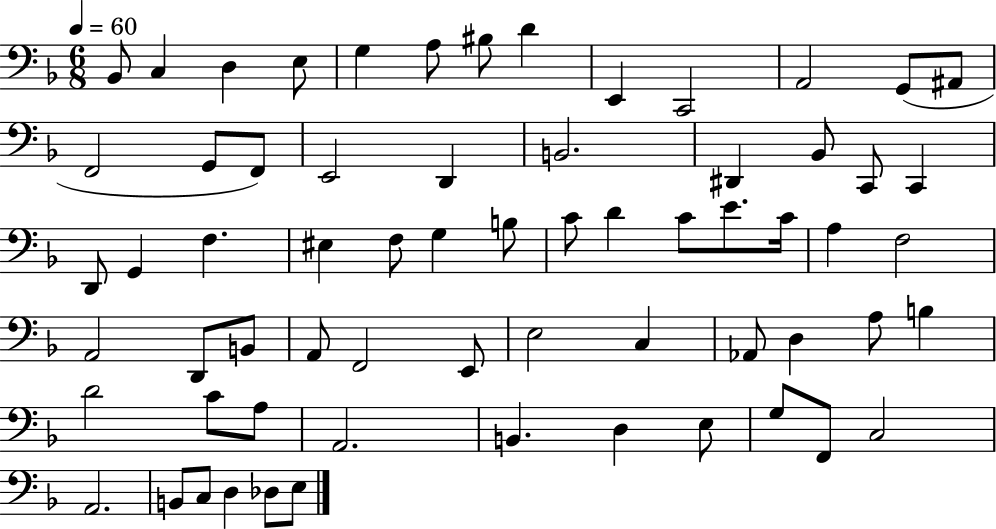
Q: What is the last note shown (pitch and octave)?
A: E3